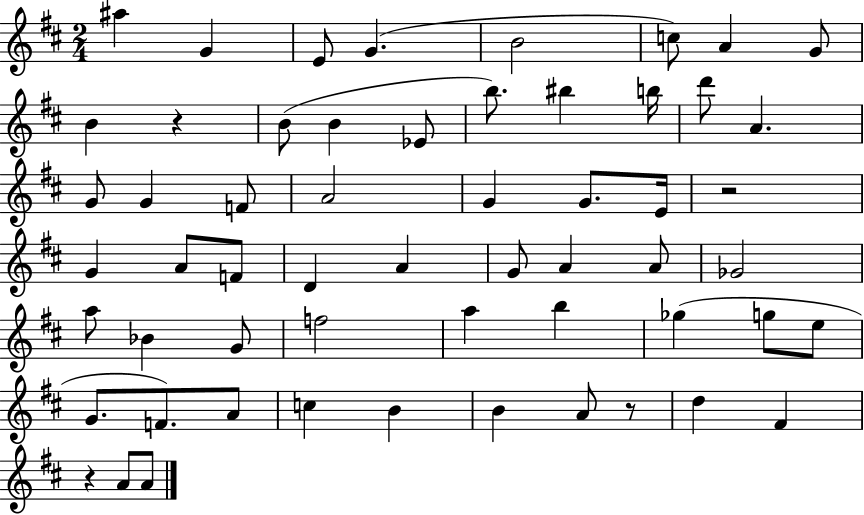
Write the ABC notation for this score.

X:1
T:
M:2/4
L:1/8
K:D
^a2 G2 | E (G3 | B4 | =c) A2 G |
B2 z2 | (B B2 _E | b3/2) ^b2 =b/2 | d' A3 |
G G2 =F | A4 | G2 G3/2 E/2 | z4 |
G2 A =F | D2 A2 | G A2 A | _G4 |
a _B2 G | =f4 | a2 b2 | (_g2 =g e |
G3/2 =F3/2) A | =c2 B2 | B2 A z | d2 F2 |
z2 A A |]